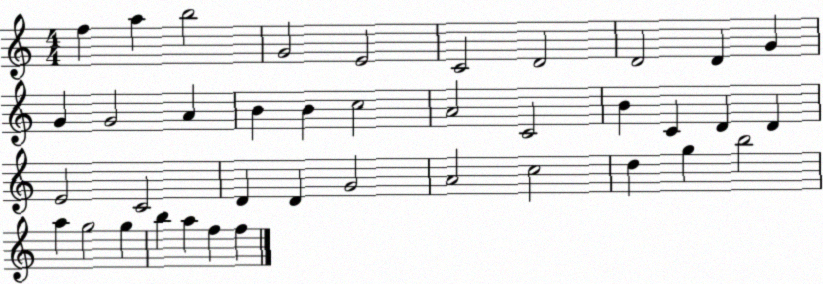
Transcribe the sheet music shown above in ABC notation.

X:1
T:
M:4/4
L:1/8
K:C
f2 a2 b4 | G4 E4 | C4 D4 | D4 D2 G2 |
G2 G4 A2 | B2 B2 c4 | A4 C4 | B2 C2 D2 D2 |
E4 C4 | D2 D2 G4 | A4 c4 | d2 g2 b4 |
a2 g4 g2 | b2 a2 f2 f2 |]